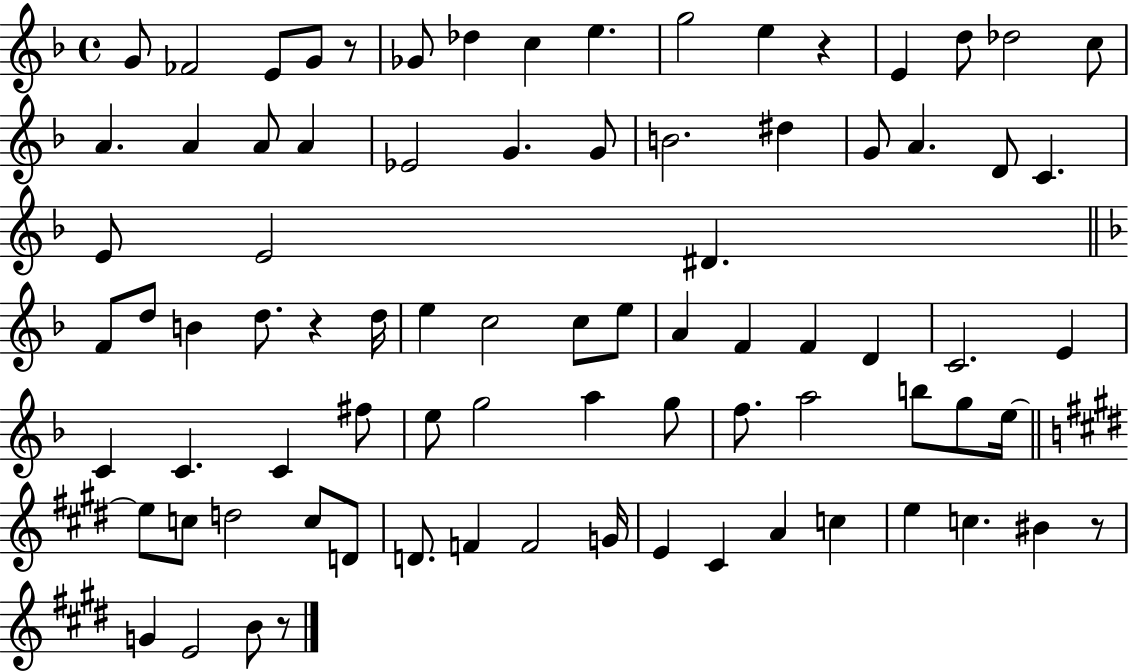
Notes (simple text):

G4/e Fb4/h E4/e G4/e R/e Gb4/e Db5/q C5/q E5/q. G5/h E5/q R/q E4/q D5/e Db5/h C5/e A4/q. A4/q A4/e A4/q Eb4/h G4/q. G4/e B4/h. D#5/q G4/e A4/q. D4/e C4/q. E4/e E4/h D#4/q. F4/e D5/e B4/q D5/e. R/q D5/s E5/q C5/h C5/e E5/e A4/q F4/q F4/q D4/q C4/h. E4/q C4/q C4/q. C4/q F#5/e E5/e G5/h A5/q G5/e F5/e. A5/h B5/e G5/e E5/s E5/e C5/e D5/h C5/e D4/e D4/e. F4/q F4/h G4/s E4/q C#4/q A4/q C5/q E5/q C5/q. B#4/q R/e G4/q E4/h B4/e R/e